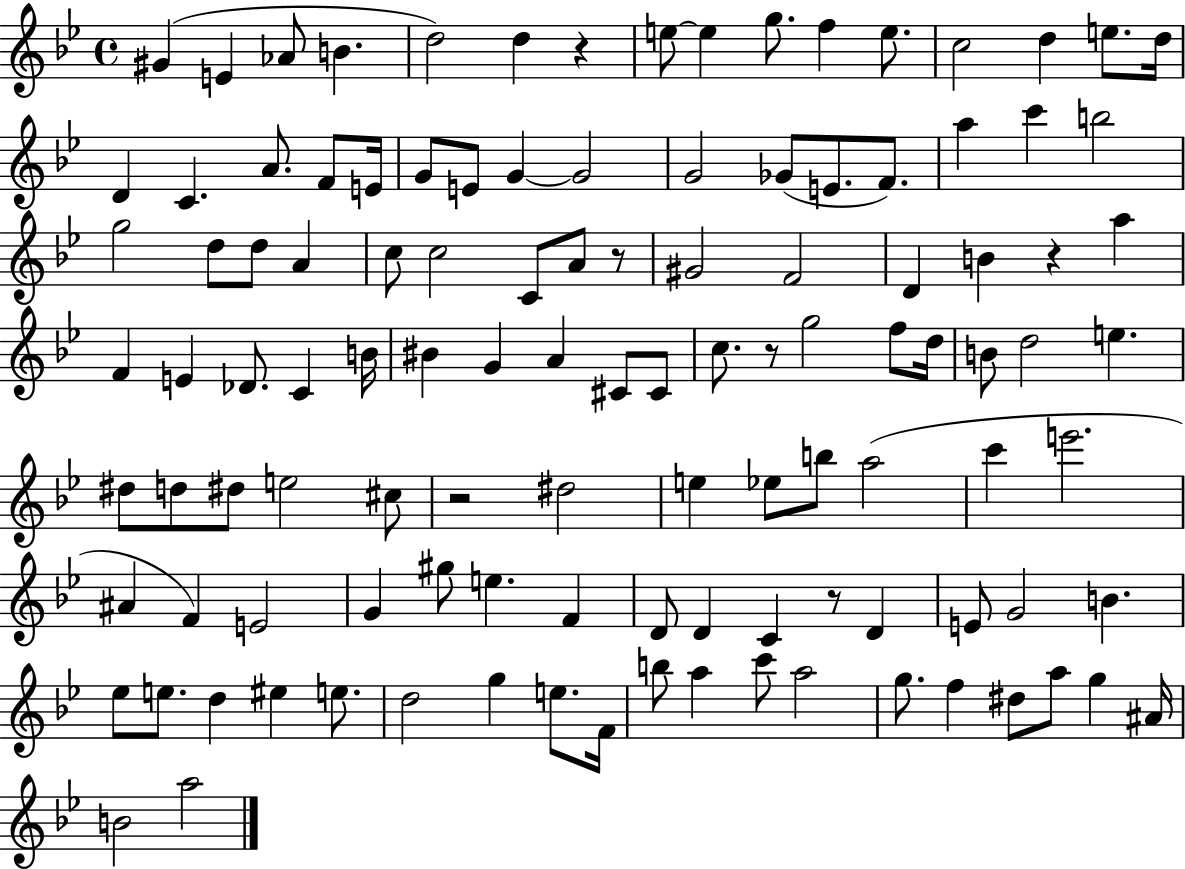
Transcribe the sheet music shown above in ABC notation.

X:1
T:
M:C
L:1/8
K:Bb
(^G2 =E2 _A =B3 | d4) d2 z2 | =e- =e2 g3/2 f2 =e3/2 | c4 d2 =e3/2 d/2 |
D2 C3 A3/2 F =E/2 | G =E G2- G4 | G4 (_G =E3/2 F3/2) | a2 c'2 =b4 |
g4 d d A2 | c c4 C A z | ^G4 F4 | D2 =B2 z2 a2 |
F2 =E2 _D3/2 C2 =B/2 | ^B2 G2 A2 ^C ^C | c3/2 z g4 f d/2 | =B d4 =e3 |
^d =d ^d =e4 ^c | z4 ^d4 | =e2 _e =b (a4 | c'2 =e'6 |
^A2 F2) =E4 | G2 ^g =e3 F2 | D D2 C2 z D2 | =E G4 =B3 |
e =e3/2 d2 ^e2 =e3/2 | d4 g2 =e3/2 F/2 | =b a2 c' a4 | g3/2 f2 ^d a g2 ^A/2 |
=B4 a4 |]